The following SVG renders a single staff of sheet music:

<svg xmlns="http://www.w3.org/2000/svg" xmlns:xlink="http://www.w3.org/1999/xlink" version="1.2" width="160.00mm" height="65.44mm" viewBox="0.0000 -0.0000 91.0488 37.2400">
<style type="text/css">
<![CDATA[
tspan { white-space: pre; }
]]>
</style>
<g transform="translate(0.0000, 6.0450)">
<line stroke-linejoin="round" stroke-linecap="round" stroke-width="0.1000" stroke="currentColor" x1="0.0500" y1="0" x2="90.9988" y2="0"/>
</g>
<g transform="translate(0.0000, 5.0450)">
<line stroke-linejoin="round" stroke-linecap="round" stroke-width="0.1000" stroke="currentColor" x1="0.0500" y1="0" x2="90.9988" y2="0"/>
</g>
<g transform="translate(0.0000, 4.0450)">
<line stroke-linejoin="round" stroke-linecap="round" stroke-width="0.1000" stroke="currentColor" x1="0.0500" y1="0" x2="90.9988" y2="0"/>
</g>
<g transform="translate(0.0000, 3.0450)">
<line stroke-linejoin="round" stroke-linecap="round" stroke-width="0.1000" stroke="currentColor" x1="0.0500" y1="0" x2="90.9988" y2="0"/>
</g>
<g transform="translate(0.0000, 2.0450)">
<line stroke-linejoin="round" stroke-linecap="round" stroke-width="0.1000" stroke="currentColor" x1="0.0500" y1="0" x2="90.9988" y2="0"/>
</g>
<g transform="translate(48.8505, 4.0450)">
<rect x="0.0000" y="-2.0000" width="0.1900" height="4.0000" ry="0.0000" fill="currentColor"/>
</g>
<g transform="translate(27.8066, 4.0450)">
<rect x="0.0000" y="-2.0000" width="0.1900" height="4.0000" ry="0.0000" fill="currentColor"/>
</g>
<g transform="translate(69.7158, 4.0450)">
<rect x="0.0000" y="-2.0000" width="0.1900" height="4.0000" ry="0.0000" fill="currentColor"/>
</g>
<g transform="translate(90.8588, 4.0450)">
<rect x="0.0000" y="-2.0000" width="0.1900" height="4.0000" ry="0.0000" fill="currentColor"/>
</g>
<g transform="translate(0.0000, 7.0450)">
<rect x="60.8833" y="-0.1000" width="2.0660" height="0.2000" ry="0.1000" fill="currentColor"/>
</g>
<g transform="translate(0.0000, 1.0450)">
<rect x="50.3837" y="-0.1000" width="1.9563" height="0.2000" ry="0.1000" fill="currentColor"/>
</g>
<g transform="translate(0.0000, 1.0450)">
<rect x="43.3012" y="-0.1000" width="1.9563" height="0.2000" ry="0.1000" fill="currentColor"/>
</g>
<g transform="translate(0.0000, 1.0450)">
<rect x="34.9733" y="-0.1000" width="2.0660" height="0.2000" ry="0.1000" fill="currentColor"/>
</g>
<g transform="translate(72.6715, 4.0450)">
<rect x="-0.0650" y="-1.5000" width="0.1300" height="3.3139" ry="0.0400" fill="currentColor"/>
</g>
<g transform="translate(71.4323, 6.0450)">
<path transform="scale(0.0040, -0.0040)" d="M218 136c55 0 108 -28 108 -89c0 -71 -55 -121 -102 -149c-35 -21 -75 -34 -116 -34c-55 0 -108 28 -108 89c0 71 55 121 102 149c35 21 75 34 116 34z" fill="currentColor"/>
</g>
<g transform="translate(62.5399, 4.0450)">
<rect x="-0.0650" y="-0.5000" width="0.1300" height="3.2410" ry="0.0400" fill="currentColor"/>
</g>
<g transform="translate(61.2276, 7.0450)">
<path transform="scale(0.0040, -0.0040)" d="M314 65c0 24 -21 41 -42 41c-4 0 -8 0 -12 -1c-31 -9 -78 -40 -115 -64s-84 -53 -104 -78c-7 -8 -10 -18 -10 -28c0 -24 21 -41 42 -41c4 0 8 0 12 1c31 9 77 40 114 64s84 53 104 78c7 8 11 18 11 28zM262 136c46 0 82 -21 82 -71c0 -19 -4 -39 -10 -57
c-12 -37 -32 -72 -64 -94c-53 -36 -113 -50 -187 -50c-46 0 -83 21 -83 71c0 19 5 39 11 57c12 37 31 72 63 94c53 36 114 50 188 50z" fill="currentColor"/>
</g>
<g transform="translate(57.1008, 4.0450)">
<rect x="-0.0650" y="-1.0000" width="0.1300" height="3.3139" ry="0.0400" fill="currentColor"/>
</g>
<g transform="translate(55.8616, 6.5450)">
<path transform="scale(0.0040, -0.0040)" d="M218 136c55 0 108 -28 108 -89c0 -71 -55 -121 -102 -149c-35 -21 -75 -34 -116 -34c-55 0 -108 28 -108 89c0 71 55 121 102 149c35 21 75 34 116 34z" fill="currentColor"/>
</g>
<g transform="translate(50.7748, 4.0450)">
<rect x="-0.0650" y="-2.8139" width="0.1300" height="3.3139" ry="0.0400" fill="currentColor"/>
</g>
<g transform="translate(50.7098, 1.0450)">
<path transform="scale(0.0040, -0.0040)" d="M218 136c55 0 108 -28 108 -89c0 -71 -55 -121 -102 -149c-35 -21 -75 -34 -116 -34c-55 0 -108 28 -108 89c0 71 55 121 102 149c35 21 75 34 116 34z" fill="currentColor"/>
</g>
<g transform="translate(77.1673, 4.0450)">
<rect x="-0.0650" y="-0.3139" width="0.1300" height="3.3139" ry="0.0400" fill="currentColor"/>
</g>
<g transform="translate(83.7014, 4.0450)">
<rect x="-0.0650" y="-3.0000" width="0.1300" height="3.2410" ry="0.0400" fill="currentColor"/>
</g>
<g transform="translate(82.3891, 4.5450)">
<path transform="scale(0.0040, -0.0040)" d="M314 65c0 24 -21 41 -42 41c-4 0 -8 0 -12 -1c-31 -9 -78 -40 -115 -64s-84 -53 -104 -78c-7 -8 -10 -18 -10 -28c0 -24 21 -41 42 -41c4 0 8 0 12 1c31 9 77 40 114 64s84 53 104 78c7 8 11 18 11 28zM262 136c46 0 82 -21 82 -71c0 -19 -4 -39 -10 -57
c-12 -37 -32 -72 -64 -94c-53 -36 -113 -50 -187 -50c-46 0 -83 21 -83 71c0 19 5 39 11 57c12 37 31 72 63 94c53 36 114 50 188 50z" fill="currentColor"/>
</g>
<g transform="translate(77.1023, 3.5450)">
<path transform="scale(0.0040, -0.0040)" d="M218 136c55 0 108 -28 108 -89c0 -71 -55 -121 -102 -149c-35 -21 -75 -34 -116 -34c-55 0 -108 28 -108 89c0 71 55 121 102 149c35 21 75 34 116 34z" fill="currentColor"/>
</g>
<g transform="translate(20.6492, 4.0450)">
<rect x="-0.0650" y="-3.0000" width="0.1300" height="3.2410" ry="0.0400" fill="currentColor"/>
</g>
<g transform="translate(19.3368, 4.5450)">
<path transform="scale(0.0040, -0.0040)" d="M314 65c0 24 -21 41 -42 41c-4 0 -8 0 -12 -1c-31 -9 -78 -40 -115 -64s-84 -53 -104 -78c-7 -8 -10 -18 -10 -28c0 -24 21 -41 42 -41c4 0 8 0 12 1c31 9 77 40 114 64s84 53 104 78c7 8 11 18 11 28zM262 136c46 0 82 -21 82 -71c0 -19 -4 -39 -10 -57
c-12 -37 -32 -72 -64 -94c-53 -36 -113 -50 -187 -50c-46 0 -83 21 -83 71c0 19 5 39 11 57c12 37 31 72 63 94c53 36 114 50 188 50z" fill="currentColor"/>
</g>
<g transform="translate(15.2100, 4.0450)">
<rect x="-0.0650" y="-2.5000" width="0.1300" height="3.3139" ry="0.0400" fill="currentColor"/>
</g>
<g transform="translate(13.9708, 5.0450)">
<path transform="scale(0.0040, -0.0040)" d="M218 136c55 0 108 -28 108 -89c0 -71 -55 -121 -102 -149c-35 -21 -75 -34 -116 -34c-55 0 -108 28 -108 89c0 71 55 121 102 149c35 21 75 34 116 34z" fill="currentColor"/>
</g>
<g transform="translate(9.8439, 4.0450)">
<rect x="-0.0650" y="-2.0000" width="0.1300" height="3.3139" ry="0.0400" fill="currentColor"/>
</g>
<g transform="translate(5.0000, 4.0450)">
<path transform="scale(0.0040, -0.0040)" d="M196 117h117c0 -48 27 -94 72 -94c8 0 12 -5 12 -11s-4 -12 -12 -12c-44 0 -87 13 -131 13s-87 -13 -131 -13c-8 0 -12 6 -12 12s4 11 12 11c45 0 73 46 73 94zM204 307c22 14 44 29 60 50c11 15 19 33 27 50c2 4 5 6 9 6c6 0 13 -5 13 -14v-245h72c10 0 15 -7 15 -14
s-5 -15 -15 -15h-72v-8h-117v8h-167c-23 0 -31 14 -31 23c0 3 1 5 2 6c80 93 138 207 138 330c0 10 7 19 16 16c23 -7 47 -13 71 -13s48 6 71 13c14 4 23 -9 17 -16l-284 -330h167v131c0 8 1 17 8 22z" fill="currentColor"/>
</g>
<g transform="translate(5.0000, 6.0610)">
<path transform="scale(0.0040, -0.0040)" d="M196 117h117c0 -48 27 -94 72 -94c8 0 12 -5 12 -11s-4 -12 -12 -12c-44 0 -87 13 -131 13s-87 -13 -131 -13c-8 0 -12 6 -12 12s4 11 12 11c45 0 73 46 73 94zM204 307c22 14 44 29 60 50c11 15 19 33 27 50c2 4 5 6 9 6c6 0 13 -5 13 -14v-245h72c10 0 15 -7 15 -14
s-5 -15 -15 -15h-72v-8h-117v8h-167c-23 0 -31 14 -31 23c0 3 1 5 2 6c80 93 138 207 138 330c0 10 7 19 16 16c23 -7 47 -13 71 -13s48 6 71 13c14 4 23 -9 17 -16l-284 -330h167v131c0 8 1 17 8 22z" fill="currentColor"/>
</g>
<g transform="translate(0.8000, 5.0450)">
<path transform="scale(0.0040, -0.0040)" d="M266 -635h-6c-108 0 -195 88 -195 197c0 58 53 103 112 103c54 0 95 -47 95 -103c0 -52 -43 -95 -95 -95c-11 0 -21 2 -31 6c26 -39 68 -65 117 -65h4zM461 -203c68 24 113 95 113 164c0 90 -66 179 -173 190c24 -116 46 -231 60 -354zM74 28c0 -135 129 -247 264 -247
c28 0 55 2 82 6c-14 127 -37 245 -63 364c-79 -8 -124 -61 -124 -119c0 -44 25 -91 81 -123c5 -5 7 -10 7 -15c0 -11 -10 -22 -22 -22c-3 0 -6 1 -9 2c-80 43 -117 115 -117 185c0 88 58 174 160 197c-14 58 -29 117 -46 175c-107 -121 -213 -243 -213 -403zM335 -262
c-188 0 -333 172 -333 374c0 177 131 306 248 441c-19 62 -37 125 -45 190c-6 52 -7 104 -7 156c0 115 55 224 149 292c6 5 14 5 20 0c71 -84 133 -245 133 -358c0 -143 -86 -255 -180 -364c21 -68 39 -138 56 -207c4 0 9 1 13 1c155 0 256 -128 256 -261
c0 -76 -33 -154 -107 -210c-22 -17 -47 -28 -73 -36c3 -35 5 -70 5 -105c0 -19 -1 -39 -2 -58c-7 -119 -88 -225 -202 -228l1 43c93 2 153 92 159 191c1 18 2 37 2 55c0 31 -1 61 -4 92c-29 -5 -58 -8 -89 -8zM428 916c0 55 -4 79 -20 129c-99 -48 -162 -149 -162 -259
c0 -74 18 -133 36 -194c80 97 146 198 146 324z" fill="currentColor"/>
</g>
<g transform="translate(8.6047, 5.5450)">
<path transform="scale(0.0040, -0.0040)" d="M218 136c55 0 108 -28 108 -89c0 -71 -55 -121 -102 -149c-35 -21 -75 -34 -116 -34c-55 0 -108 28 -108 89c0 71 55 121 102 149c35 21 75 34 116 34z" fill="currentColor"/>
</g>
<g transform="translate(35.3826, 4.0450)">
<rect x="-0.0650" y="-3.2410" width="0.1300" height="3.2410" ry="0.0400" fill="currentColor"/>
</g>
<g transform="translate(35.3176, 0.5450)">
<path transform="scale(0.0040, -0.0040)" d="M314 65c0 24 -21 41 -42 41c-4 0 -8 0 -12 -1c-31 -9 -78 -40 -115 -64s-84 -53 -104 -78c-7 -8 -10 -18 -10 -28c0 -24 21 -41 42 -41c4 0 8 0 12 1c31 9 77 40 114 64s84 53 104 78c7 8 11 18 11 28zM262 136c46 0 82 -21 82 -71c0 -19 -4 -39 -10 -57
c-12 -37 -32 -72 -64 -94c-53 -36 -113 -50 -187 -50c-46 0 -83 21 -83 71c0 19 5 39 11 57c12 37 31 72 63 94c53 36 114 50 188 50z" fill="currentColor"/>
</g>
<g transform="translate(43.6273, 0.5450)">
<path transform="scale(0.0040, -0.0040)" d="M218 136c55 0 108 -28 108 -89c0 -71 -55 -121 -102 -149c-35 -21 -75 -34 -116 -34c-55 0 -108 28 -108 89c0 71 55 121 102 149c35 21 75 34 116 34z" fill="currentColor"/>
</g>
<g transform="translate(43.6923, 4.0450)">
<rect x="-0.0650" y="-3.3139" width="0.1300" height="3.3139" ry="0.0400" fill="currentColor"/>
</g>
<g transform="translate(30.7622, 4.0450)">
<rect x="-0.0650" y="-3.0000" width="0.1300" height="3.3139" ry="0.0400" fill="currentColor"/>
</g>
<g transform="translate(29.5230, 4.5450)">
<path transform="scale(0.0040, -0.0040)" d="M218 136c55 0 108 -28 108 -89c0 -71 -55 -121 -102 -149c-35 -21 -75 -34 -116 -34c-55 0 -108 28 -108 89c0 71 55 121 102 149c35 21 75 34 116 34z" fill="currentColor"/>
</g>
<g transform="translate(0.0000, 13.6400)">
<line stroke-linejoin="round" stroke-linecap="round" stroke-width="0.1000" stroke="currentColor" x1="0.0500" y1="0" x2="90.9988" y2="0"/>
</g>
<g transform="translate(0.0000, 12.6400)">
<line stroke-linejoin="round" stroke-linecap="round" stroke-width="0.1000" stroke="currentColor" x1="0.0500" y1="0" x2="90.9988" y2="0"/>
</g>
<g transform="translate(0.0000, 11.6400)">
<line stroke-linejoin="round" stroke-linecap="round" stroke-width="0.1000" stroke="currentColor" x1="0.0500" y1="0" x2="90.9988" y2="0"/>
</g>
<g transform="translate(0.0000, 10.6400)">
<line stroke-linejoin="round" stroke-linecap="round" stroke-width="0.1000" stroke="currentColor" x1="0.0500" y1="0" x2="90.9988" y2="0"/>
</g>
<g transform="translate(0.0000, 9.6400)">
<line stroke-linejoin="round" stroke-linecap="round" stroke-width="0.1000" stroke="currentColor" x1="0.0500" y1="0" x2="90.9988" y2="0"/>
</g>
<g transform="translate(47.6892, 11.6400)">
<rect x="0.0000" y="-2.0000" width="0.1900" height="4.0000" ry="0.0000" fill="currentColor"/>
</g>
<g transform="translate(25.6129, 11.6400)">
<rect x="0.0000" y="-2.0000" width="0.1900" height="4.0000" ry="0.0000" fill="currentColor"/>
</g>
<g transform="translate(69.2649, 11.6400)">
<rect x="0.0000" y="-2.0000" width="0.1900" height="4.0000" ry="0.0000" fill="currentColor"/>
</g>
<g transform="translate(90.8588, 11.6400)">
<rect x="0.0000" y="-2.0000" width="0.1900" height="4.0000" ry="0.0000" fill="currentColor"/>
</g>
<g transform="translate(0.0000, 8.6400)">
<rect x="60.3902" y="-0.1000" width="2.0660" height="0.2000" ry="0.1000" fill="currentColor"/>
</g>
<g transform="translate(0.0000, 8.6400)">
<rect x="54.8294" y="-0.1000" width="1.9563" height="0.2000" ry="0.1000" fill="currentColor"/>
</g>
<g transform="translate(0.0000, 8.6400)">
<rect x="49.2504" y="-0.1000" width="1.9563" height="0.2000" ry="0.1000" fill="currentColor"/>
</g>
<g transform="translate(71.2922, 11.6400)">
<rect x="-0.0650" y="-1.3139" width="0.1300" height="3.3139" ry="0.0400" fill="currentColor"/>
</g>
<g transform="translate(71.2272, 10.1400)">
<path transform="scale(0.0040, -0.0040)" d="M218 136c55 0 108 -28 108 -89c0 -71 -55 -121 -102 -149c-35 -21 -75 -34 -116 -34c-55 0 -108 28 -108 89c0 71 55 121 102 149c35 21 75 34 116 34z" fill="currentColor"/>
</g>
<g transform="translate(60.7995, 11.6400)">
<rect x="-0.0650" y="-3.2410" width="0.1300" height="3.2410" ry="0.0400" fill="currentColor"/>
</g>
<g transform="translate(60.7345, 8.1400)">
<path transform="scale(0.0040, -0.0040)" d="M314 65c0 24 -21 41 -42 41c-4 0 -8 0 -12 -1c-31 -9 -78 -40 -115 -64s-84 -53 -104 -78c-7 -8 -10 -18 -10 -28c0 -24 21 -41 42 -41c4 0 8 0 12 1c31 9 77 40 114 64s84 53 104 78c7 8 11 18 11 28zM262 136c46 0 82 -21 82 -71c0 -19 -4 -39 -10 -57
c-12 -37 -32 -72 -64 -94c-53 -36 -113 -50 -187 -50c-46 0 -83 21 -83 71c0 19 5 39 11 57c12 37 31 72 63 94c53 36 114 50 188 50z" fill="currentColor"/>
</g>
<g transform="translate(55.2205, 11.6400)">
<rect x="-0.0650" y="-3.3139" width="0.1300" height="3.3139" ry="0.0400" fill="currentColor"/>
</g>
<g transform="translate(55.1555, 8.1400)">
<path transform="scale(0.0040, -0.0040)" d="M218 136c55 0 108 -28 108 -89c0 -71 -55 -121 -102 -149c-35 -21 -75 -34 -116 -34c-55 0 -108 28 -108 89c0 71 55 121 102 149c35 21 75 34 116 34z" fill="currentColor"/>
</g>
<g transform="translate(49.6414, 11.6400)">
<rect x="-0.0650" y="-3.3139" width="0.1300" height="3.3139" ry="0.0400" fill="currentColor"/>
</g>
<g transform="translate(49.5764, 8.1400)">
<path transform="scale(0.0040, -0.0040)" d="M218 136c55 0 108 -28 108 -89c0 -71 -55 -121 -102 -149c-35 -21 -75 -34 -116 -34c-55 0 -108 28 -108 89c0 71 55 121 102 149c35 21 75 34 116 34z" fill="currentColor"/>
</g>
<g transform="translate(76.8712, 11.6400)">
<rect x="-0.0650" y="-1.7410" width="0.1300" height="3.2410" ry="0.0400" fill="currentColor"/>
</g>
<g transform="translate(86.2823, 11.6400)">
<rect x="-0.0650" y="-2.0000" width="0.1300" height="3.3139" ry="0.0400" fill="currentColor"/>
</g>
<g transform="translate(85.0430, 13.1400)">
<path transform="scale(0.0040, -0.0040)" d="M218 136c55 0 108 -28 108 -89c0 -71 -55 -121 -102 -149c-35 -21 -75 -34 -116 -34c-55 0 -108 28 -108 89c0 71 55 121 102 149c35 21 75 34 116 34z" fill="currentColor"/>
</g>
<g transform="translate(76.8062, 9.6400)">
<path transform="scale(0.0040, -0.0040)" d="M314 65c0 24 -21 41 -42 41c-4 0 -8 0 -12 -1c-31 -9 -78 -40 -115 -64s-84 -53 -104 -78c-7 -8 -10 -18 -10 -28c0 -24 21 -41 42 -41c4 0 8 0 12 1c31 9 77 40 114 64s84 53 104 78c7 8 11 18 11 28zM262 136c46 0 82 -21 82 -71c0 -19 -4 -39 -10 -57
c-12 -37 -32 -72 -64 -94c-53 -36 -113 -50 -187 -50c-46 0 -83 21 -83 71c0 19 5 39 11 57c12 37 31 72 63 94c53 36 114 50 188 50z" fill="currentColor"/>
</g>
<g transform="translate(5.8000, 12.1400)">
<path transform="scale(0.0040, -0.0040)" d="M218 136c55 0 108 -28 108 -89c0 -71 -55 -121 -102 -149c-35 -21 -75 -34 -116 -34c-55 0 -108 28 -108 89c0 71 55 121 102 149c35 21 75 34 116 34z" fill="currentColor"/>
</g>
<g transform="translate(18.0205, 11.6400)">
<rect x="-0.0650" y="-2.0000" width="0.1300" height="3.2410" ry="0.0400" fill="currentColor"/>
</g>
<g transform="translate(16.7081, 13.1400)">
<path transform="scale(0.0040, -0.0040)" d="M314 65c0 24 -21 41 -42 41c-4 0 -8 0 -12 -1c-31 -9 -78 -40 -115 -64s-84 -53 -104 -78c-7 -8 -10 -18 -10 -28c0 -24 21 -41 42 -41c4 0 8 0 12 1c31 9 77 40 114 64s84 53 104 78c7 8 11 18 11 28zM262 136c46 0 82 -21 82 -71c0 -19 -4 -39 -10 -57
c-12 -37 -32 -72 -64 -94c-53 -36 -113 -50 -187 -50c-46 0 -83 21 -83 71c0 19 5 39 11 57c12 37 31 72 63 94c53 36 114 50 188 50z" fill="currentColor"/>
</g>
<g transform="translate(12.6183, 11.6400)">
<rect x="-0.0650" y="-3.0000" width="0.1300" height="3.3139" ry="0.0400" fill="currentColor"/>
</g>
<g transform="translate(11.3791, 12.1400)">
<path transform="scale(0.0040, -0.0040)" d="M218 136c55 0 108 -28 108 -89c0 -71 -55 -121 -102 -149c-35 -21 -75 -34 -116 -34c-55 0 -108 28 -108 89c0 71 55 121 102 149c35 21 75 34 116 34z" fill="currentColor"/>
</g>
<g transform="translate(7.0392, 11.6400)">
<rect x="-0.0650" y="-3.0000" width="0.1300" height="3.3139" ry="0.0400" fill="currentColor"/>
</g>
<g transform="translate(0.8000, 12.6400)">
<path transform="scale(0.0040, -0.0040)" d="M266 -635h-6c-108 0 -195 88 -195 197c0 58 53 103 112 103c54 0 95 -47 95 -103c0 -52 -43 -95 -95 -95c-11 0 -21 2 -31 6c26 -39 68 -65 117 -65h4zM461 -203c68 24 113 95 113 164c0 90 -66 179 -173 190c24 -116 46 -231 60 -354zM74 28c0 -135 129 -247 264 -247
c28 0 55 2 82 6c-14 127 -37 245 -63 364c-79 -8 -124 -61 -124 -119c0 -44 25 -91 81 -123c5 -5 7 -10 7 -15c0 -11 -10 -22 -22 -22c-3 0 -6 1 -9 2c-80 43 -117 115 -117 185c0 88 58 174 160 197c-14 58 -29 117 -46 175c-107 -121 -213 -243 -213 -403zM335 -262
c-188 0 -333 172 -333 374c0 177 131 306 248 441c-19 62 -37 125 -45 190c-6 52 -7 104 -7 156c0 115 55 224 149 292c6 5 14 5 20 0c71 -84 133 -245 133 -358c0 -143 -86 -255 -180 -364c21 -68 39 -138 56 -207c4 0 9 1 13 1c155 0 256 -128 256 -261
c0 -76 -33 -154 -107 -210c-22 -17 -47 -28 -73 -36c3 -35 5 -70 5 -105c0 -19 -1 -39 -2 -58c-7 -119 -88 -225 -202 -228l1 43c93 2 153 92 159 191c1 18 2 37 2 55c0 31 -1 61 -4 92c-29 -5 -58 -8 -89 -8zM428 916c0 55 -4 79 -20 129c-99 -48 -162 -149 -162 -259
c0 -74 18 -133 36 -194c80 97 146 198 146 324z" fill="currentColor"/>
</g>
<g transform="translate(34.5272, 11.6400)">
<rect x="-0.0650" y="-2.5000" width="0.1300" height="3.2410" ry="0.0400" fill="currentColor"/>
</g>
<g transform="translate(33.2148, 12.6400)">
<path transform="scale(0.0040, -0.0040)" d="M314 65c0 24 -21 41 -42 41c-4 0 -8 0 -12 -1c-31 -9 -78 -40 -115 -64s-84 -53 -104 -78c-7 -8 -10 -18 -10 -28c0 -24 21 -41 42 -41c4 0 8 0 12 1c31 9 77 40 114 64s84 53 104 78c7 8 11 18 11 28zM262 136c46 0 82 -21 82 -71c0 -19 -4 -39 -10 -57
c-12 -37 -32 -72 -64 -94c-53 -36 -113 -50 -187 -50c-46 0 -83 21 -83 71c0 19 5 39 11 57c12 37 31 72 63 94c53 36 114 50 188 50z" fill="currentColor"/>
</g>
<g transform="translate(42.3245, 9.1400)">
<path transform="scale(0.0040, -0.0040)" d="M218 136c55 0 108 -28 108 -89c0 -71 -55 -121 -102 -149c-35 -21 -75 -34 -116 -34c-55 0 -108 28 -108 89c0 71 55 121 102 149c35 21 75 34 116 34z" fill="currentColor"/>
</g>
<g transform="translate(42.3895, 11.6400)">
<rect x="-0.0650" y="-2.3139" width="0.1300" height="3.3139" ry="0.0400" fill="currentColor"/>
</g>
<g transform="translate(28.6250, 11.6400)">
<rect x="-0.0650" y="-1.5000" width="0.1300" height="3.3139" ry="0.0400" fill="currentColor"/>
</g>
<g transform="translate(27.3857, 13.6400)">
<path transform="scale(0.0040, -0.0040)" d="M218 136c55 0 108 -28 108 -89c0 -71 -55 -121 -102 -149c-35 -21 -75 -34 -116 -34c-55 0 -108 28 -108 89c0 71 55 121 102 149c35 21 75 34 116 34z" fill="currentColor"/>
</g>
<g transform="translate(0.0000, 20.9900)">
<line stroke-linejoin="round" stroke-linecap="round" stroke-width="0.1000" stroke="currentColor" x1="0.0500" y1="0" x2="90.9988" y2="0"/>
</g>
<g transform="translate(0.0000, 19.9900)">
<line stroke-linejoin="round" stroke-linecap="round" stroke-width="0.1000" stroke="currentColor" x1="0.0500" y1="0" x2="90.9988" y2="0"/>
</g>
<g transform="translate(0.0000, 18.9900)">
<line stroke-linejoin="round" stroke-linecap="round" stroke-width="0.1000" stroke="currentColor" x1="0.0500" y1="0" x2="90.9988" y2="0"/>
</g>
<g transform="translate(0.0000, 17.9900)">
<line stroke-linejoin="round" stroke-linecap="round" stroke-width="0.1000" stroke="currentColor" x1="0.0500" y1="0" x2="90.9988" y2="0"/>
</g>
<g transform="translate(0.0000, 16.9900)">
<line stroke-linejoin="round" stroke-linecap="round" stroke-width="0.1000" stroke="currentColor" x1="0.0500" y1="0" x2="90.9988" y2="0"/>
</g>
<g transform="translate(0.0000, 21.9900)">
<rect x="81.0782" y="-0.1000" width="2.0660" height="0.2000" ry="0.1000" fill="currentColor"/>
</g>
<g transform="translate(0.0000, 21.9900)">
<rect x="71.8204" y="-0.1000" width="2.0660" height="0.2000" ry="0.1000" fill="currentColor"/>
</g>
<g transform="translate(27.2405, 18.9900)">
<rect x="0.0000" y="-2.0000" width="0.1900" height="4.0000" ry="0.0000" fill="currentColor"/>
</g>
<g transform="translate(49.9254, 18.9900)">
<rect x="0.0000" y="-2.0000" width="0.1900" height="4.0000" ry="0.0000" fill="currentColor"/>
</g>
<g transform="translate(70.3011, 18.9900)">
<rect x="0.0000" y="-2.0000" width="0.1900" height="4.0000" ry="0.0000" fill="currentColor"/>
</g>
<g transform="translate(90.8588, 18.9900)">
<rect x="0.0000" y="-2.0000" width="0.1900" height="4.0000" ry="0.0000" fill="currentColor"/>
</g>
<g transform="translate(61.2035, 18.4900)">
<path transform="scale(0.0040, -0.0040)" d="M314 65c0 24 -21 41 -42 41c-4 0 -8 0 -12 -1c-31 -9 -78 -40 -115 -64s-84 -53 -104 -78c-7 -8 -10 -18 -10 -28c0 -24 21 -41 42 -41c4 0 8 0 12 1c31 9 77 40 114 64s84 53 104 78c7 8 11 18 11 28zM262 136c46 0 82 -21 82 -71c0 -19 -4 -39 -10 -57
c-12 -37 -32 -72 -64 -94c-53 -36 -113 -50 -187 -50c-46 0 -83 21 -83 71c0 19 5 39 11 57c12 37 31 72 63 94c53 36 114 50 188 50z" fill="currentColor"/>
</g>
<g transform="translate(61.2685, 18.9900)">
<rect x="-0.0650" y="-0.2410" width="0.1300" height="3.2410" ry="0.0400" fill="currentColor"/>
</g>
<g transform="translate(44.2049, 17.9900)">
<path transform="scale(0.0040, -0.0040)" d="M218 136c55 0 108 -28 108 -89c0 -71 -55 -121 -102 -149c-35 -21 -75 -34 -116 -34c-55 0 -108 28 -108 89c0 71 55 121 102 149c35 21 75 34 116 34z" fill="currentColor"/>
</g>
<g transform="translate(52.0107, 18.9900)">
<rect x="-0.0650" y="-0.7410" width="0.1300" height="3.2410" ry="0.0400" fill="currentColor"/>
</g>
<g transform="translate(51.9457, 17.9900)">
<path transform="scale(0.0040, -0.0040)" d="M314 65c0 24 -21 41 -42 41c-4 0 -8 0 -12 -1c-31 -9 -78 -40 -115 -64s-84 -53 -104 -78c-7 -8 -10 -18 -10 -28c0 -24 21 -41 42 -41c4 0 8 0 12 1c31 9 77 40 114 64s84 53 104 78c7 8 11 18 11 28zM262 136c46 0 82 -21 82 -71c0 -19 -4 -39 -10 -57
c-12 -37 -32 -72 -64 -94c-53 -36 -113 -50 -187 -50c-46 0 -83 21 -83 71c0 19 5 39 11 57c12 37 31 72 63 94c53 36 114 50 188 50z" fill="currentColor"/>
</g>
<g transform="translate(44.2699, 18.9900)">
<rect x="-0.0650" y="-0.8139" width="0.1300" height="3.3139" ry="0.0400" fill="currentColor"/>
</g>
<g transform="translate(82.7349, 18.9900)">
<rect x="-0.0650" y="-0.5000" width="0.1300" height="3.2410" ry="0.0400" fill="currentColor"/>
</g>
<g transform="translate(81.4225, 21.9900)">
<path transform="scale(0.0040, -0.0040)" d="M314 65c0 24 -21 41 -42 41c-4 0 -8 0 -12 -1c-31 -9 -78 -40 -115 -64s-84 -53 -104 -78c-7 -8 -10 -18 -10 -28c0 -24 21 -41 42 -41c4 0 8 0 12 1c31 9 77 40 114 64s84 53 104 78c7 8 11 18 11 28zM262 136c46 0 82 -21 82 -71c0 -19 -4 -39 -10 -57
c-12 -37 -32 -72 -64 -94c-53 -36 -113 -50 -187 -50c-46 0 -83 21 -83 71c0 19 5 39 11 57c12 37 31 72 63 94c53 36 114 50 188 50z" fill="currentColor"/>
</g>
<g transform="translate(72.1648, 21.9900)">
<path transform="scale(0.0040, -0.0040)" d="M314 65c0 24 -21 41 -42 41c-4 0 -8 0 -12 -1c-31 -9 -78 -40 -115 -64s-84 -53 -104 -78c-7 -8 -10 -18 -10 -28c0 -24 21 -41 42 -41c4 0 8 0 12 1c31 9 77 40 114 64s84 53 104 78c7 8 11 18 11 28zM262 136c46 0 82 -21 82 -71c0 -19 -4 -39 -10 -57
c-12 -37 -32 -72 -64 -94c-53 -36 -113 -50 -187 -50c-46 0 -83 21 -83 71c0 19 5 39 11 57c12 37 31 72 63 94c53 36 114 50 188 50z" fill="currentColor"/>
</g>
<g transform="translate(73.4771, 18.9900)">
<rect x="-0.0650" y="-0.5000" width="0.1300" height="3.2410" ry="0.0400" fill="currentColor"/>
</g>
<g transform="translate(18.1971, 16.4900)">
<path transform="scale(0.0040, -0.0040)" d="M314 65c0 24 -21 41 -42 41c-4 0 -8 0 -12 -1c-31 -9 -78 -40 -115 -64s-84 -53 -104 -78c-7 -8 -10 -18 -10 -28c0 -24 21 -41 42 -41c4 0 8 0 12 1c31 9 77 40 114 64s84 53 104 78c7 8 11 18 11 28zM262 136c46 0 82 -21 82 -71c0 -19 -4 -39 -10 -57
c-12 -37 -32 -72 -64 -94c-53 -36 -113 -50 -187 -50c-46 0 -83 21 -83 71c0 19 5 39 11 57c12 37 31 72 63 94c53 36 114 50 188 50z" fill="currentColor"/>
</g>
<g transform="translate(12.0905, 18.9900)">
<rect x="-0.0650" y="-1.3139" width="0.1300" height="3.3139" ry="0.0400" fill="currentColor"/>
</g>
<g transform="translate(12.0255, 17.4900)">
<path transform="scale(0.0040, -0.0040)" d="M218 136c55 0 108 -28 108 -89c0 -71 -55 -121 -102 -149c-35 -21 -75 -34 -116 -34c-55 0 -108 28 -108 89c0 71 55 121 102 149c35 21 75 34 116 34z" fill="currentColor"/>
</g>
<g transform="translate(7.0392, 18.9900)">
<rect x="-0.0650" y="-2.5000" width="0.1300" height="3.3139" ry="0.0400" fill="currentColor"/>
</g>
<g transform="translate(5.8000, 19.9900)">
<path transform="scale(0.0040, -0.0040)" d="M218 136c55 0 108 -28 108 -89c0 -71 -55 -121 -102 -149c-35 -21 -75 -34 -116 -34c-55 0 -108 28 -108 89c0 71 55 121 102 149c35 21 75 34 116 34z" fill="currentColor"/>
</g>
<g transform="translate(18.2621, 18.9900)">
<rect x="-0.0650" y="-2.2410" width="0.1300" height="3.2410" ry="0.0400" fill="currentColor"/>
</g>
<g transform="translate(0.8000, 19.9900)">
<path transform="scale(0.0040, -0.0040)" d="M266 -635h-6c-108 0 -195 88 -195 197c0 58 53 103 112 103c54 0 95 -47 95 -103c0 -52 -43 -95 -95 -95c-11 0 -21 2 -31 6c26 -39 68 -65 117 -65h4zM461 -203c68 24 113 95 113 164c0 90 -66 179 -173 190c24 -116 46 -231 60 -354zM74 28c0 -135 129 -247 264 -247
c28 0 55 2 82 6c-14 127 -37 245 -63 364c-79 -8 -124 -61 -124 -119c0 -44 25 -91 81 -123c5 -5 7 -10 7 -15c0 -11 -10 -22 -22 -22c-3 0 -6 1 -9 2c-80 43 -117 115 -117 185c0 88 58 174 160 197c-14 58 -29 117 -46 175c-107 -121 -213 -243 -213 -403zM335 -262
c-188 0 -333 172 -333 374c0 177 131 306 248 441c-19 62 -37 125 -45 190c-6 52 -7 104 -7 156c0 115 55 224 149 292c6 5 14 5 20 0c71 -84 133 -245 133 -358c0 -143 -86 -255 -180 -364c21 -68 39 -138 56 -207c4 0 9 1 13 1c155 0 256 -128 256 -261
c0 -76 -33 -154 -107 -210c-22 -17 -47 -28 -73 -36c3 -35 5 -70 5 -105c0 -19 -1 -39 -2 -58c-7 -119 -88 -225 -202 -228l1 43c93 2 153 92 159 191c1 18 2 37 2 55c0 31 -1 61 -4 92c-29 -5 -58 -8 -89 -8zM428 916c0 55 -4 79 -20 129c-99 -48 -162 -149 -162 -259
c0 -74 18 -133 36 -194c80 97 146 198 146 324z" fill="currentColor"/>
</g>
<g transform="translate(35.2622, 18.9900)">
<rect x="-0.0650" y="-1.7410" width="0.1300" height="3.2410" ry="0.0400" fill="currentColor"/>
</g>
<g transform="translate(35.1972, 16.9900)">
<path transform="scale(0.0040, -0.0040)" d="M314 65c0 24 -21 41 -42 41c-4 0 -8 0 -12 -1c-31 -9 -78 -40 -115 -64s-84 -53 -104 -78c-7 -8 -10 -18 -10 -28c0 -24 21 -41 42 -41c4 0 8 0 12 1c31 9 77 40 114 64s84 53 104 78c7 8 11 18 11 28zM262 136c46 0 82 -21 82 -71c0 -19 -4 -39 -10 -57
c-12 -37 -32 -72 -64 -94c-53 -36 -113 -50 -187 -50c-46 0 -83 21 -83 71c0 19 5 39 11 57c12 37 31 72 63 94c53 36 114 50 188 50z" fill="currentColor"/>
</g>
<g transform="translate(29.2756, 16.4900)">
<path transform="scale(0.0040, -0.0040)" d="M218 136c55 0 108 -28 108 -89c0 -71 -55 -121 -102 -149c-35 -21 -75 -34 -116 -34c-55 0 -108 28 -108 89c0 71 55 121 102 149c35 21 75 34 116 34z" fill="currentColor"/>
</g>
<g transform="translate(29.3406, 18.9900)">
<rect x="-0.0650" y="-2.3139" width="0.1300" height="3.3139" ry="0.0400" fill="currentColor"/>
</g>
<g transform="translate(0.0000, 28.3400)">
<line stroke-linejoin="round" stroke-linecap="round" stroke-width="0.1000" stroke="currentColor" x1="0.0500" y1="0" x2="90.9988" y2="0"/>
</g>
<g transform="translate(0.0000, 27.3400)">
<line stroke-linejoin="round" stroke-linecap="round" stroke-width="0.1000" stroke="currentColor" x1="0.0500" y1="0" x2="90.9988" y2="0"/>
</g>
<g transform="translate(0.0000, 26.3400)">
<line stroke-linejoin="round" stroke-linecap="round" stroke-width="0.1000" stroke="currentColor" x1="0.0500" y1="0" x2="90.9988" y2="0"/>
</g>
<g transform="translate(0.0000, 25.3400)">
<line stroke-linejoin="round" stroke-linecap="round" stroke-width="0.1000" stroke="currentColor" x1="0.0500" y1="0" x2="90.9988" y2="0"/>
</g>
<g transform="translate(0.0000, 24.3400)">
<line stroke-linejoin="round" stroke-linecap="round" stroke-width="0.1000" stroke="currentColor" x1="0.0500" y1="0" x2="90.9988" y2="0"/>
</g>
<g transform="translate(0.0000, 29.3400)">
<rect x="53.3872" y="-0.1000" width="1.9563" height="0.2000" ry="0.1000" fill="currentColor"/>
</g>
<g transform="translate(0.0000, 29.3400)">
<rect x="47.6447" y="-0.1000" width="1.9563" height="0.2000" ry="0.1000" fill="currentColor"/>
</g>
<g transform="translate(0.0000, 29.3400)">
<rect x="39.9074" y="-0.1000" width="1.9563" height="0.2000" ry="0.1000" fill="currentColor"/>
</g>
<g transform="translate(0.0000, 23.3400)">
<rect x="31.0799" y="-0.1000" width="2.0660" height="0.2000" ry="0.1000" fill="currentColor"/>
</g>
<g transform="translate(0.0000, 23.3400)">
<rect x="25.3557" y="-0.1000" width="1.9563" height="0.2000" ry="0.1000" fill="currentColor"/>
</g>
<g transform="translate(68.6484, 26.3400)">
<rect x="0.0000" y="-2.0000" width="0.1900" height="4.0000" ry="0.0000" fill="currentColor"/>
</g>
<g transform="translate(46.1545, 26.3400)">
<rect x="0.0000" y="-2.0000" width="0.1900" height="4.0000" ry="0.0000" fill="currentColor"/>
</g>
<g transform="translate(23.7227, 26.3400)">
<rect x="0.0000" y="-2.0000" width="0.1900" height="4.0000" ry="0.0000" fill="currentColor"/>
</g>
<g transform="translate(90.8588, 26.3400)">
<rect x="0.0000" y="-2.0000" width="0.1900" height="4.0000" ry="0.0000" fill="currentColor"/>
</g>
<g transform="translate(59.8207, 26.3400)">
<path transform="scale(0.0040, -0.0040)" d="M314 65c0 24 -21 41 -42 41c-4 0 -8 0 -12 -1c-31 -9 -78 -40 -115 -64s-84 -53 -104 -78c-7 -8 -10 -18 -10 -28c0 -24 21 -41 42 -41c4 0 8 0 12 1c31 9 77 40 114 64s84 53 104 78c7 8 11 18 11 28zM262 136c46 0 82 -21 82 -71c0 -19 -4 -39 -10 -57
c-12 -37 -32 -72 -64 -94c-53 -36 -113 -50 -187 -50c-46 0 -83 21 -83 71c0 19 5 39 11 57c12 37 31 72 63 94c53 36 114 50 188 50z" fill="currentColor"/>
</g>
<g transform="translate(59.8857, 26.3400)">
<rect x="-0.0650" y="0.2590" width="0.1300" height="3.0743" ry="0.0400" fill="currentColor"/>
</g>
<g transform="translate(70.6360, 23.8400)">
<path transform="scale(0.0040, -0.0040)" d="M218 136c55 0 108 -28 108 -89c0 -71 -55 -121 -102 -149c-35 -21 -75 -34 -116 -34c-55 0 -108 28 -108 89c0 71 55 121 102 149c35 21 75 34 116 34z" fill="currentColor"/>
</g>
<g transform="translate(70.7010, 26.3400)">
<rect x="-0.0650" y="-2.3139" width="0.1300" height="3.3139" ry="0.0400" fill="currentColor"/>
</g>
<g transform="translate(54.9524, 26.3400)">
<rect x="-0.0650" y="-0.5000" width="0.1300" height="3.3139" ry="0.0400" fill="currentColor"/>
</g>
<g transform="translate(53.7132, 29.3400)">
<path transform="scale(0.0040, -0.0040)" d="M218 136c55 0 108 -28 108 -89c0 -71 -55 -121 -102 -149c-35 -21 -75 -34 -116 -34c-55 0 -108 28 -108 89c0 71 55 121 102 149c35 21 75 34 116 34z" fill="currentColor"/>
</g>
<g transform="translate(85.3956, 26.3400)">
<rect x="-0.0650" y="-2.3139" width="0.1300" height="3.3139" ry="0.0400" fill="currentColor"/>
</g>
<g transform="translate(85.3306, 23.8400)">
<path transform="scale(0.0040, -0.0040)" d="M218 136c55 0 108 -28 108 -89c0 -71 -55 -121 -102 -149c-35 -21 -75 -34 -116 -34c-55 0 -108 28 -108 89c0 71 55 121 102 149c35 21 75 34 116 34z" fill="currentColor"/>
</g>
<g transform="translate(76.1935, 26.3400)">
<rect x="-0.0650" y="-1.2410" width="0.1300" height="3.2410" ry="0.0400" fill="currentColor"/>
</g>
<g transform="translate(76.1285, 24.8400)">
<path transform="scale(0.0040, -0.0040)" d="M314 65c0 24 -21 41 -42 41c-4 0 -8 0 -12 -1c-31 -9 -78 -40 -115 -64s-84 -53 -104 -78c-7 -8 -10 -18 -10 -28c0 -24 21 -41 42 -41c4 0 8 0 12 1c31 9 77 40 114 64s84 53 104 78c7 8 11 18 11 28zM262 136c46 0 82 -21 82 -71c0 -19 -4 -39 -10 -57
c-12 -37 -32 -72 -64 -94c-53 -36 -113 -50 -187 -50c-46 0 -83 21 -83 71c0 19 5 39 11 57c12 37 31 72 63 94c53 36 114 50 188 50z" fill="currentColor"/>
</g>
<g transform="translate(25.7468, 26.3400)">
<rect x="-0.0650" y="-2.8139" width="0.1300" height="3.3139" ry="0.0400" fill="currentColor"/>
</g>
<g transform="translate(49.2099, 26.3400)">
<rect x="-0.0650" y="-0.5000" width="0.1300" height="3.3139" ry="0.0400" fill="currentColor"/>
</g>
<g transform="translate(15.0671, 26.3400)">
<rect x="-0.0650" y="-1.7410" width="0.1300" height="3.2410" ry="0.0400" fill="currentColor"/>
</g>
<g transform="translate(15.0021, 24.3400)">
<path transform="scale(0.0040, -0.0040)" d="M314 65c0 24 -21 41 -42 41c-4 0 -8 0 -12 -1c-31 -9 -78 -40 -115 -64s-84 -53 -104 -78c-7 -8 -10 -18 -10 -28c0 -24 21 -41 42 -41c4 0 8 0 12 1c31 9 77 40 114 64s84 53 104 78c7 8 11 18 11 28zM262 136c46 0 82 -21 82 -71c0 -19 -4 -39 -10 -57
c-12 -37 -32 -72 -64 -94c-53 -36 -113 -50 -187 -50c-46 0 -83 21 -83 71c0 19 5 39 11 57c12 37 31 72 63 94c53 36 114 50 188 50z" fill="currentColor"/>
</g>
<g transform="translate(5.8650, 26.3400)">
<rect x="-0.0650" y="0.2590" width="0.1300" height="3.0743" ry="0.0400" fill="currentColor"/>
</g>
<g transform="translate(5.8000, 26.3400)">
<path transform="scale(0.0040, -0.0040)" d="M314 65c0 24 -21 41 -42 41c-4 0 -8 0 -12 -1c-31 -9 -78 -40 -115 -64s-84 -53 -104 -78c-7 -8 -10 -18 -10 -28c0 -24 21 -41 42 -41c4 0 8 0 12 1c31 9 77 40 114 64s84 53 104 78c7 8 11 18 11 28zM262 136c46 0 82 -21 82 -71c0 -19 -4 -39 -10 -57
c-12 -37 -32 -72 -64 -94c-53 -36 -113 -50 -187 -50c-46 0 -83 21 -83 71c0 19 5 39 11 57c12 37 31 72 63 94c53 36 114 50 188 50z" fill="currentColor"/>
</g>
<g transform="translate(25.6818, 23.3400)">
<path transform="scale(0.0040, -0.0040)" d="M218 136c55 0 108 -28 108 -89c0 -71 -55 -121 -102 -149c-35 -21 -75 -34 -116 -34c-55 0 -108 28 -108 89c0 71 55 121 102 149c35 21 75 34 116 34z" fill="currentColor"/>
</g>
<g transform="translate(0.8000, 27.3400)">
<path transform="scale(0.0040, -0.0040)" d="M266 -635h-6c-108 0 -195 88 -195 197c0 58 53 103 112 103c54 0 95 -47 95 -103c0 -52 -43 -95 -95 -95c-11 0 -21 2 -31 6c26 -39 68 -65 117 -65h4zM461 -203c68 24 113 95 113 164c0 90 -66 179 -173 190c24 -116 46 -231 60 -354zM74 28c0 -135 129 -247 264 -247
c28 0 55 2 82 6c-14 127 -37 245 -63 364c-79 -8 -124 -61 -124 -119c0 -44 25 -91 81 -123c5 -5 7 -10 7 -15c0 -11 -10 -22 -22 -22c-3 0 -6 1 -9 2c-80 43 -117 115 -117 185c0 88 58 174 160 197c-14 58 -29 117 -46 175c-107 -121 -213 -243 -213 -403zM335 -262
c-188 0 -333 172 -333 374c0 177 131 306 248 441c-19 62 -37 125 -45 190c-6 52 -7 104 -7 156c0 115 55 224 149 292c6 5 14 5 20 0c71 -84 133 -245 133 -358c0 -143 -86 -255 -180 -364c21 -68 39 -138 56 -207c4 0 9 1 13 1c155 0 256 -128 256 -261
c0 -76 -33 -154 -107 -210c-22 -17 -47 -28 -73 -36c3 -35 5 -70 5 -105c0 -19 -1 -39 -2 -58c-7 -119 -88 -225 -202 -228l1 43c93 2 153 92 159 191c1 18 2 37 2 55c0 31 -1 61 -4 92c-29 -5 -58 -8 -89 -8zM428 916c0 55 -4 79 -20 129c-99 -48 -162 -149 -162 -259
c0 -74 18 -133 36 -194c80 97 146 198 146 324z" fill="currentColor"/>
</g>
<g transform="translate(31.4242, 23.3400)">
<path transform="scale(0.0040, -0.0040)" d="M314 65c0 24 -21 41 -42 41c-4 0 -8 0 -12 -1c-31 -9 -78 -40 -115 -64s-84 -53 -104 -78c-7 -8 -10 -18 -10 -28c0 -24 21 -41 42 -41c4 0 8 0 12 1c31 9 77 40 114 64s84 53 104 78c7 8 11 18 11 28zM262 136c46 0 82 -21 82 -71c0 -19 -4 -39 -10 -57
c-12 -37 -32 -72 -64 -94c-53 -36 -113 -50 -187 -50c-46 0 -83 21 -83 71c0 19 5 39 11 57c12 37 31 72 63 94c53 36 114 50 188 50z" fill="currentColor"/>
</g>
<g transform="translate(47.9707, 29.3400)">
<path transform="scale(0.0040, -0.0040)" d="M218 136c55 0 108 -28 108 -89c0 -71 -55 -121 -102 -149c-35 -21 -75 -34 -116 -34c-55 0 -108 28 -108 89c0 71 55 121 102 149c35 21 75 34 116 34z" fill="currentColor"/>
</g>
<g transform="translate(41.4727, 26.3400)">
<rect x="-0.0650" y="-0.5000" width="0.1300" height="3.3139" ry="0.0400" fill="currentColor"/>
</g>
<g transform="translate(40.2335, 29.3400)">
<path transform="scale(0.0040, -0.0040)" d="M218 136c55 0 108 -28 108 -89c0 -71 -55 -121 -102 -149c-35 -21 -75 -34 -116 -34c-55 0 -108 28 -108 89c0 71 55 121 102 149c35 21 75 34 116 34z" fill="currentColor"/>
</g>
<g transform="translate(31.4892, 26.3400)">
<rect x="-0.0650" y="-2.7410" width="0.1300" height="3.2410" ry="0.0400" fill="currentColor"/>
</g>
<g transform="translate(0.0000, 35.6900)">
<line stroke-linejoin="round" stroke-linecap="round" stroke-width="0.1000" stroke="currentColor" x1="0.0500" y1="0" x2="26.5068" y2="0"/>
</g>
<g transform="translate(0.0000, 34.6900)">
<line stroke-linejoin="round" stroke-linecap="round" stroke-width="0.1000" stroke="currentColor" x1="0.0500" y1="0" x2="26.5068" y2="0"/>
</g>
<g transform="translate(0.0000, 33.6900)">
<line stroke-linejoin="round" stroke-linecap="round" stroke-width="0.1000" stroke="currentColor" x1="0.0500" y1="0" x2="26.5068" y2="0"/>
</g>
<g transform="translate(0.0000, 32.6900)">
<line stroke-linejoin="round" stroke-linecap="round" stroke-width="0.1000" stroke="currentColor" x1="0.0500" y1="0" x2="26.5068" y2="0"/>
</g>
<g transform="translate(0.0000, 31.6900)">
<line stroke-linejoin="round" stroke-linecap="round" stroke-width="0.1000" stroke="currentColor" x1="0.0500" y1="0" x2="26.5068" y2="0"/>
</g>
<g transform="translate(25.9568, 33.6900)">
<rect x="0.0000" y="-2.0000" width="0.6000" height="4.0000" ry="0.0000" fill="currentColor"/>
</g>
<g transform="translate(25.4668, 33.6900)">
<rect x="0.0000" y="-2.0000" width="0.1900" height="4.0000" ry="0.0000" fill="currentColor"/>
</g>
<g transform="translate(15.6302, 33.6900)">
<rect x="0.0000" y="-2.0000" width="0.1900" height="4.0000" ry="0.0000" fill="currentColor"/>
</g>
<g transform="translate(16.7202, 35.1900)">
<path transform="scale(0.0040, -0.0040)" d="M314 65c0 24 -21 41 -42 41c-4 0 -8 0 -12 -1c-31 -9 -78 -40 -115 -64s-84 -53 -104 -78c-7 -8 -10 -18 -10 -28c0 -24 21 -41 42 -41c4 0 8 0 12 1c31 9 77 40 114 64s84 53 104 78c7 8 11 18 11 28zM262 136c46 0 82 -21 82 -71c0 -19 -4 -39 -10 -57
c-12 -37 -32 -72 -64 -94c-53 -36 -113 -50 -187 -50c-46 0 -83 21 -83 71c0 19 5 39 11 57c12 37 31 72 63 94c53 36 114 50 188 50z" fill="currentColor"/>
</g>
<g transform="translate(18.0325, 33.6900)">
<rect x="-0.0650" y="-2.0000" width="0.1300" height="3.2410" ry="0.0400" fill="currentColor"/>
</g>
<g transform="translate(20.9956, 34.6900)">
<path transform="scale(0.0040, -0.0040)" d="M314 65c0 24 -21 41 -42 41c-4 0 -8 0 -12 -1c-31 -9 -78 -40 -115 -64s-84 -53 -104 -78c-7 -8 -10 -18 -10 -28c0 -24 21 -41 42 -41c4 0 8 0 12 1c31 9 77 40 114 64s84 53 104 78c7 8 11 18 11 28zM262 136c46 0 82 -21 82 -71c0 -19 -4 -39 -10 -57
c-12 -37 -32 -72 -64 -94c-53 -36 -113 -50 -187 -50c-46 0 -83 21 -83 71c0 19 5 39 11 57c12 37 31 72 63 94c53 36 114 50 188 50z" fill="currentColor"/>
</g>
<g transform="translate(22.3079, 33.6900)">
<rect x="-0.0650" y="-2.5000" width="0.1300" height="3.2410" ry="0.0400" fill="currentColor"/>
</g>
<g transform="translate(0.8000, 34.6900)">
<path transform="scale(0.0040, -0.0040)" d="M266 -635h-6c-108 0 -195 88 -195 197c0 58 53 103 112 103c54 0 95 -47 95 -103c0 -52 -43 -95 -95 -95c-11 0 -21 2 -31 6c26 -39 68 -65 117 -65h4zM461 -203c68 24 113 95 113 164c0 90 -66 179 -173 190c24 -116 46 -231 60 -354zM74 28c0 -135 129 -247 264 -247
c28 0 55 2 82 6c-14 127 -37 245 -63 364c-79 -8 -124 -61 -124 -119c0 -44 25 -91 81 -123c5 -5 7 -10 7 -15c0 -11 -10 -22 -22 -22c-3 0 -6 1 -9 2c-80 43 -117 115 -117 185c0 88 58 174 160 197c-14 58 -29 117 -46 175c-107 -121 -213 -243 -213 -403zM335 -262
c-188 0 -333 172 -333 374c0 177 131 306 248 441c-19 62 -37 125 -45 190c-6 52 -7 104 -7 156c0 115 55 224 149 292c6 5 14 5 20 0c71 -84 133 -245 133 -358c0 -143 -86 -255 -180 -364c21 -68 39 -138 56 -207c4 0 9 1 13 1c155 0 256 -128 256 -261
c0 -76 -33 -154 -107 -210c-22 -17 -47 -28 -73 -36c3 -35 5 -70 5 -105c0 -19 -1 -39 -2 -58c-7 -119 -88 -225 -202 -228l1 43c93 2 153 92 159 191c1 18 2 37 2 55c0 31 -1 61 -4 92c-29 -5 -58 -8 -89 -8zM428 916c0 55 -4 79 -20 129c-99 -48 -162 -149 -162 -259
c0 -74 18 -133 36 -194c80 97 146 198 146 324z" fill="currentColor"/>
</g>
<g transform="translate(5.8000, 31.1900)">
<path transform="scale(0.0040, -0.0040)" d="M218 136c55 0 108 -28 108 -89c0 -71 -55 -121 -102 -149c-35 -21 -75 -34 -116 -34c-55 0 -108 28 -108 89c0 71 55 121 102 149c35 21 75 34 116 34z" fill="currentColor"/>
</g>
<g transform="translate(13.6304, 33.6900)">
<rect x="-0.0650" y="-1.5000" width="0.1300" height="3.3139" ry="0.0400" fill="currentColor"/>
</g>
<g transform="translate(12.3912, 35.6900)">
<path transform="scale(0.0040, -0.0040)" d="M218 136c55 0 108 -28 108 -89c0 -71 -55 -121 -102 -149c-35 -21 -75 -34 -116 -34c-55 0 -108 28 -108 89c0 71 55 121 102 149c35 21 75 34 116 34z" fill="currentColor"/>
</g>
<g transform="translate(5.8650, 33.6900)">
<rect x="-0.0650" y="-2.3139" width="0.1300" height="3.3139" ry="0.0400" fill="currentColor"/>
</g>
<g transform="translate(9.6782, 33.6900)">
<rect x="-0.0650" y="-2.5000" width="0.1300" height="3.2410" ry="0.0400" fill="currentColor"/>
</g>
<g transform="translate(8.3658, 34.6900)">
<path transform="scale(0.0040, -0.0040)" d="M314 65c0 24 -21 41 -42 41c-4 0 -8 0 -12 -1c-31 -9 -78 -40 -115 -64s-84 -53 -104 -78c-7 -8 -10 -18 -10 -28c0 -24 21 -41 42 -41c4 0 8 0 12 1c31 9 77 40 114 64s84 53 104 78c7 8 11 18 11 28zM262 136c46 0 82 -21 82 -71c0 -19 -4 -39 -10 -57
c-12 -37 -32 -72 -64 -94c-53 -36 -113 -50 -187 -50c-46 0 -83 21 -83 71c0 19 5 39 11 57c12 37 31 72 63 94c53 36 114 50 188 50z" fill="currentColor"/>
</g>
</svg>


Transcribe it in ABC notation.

X:1
T:
M:4/4
L:1/8
K:C
F2 G2 A4 | A2 b4 b2 | a2 D2 C4 | E2 c2 A4 |
A2 A2 F4 | E2 G4 g2 | b2 b2 b4 | e2 f4 F2 |
G2 e2 g4 | g2 f4 d2 | d4 c4 | C4 C4 |
B4 f4 | a2 a4 C2 | C2 C2 B4 | g2 e4 g2 |
g2 G4 E2 | F4 G4 |]